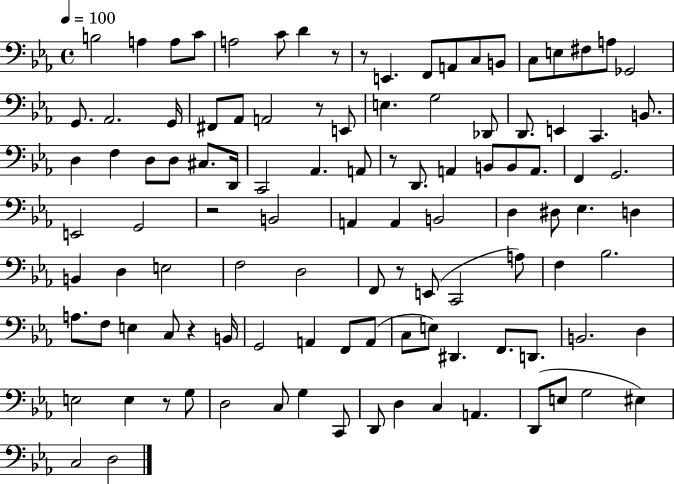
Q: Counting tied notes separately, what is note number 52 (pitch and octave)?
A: A2